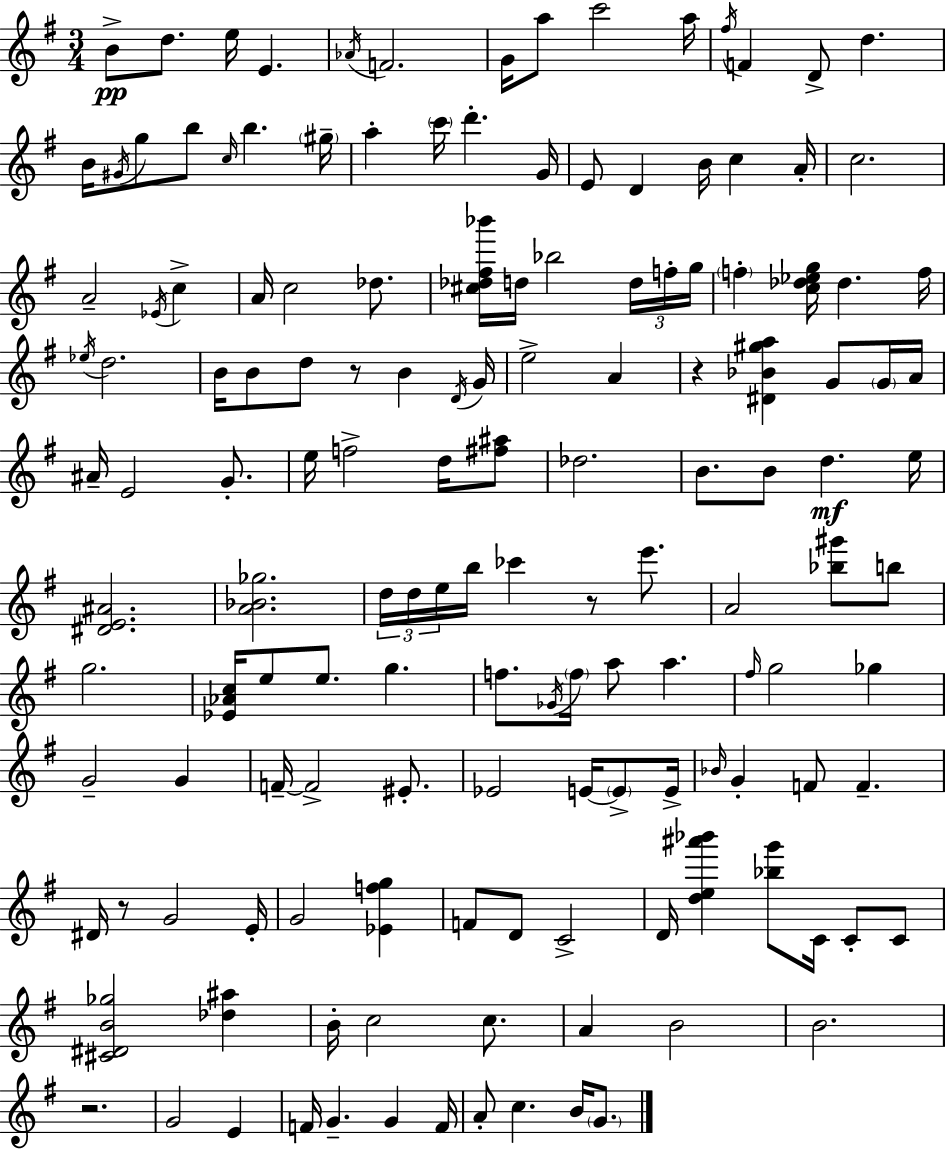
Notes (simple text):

B4/e D5/e. E5/s E4/q. {Ab4/s} F4/h. G4/s A5/e C6/h A5/s {F#5/s} F4/q D4/e D5/q. B4/s {G#4/s} G5/e B5/e {C5/s} B5/q. G#5/s A5/q C6/s D6/q. G4/s E4/e D4/q B4/s C5/q A4/s C5/h. A4/h {Eb4/s} C5/q A4/s C5/h Db5/e. [C#5,Db5,F#5,Bb6]/s D5/s Bb5/h 3(D5/s F5/s G5/s) F5/q [C5,Db5,Eb5,G5]/s Db5/q. F5/s {Eb5/s} D5/h. B4/s B4/e D5/e R/e B4/q {D4/s} G4/s E5/h A4/q R/q [D#4,Bb4,G#5,A5]/q G4/e G4/s A4/s A#4/s E4/h G4/e. E5/s F5/h D5/s [F#5,A#5]/e Db5/h. B4/e. B4/e D5/q. E5/s [D#4,E4,A#4]/h. [A4,Bb4,Gb5]/h. 3(D5/s D5/s E5/s) B5/s Cb6/q R/e E6/e. A4/h [Bb5,G#6]/e B5/e G5/h. [Eb4,Ab4,C5]/s E5/e E5/e. G5/q. F5/e. {Gb4/s} F5/s A5/e A5/q. {F#5/s} G5/h Gb5/q G4/h G4/q F4/s F4/h E#4/e. Eb4/h E4/s E4/e E4/s {Bb4/s} G4/q F4/e F4/q. D#4/s R/e G4/h E4/s G4/h [Eb4,F5,G5]/q F4/e D4/e C4/h D4/s [D5,E5,A#6,Bb6]/q [Bb5,G6]/e C4/s C4/e C4/e [C#4,D#4,B4,Gb5]/h [Db5,A#5]/q B4/s C5/h C5/e. A4/q B4/h B4/h. R/h. G4/h E4/q F4/s G4/q. G4/q F4/s A4/e C5/q. B4/s G4/e.